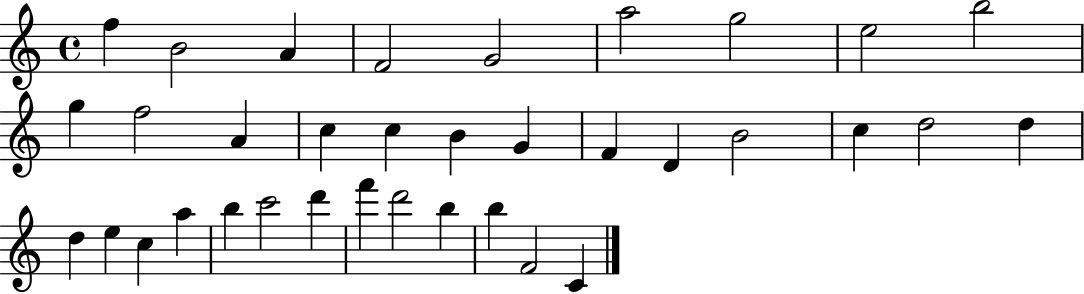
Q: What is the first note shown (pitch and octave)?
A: F5